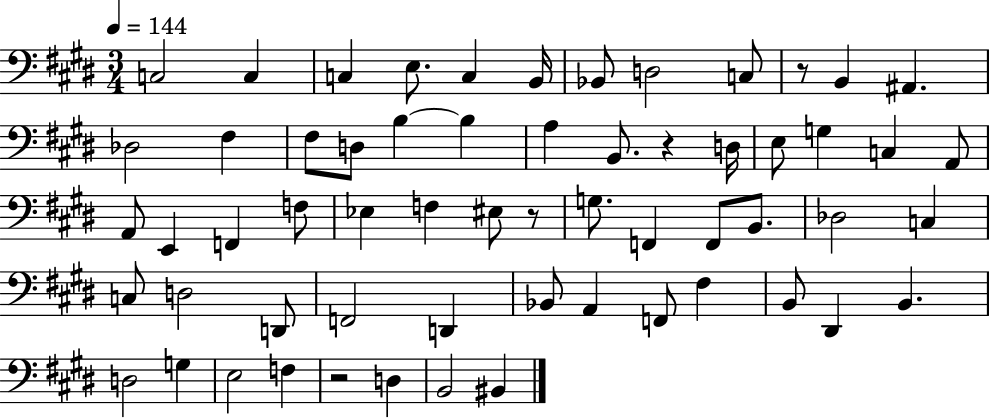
{
  \clef bass
  \numericTimeSignature
  \time 3/4
  \key e \major
  \tempo 4 = 144
  c2 c4 | c4 e8. c4 b,16 | bes,8 d2 c8 | r8 b,4 ais,4. | \break des2 fis4 | fis8 d8 b4~ b4 | a4 b,8. r4 d16 | e8 g4 c4 a,8 | \break a,8 e,4 f,4 f8 | ees4 f4 eis8 r8 | g8. f,4 f,8 b,8. | des2 c4 | \break c8 d2 d,8 | f,2 d,4 | bes,8 a,4 f,8 fis4 | b,8 dis,4 b,4. | \break d2 g4 | e2 f4 | r2 d4 | b,2 bis,4 | \break \bar "|."
}